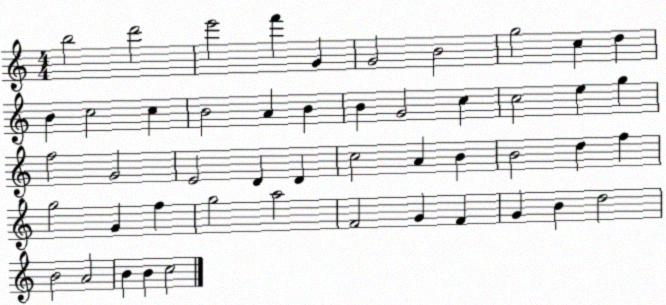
X:1
T:
M:4/4
L:1/8
K:C
b4 d'4 | e'4 f'2 G2 | G4 B4 | g4 c2 d2 |
B2 c4 c2 | B4 A2 B2 | B2 G4 c2 | c4 e2 g2 |
f4 G4 | E4 D2 D2 | c4 A2 B2 | B4 d2 f2 |
g4 G2 f2 | g4 a4 | F4 G2 F2 | G2 B2 d4 |
B4 A4 | B2 B2 c4 |]